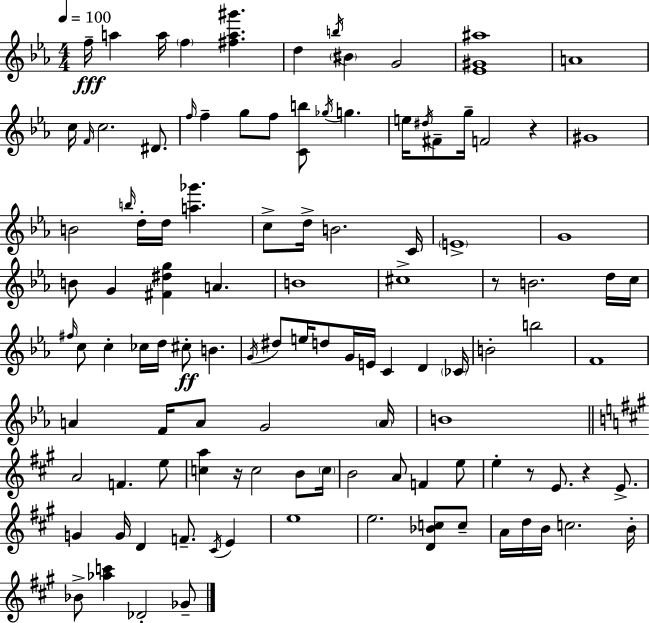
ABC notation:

X:1
T:
M:4/4
L:1/8
Q:1/4=100
K:Cm
!fff!!tenuto!f/2 =a2 =a/2 f2 [^f=a^g']3 | d2 {/=b/2} ^B2 G4 | [E^G^a]8 | =A8 |
c/2 {F/2} c6 ^D3/2 | {f/2} !tenuto!f2 g f [C=b] {/_g/2} =g3 | =e/2 {/^d/2} !tenuto!^F !tenuto!g/2 =F4 z2 | ^G8 |
=B4 {=b/2} .d/2 d/2 [=a_g']3 | !accent!c !accent!d/2 =B6 C/2 | !accent!=E8 | G8 |
=B G2 [^F^dg]2 =A3 | =B8 | !accent!^c8 | z =B6 d/2 c/2 |
{^f/2} c .c2 _c/2 d/2 !ff!.^c =B3 | {/G/2} ^d =e/2 =d G/2 =E/2 C2 =D2 _C/2 | .=B4 =b4 | F8 |
=A2 F/2 =A G4 =A/2 | =B8 ||
K:A
A4 =F3 e | [=ca]2 z/2 =c4 B =c/2 | B4 A =F2 e | .e2 z E3/2 z2 !accent!E3/2 |
=G2 =G/2 D2 !tenuto!=F3/2 {/C/2} E2 | e8 | e6 [D_B=c] !tenuto!=c | A/2 d/2 B/2 =c6 .B/2 |
!accent!_B [_a=c']2 ._D4 !tenuto!_G |]